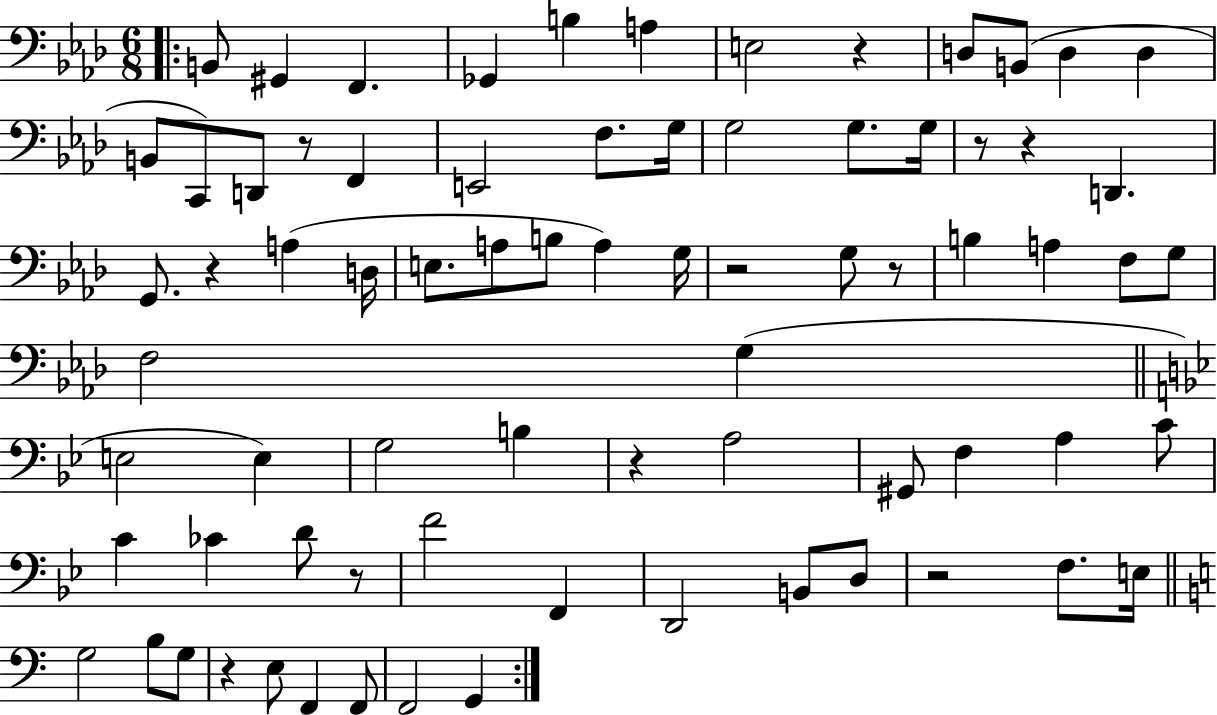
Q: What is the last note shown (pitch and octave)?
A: G2